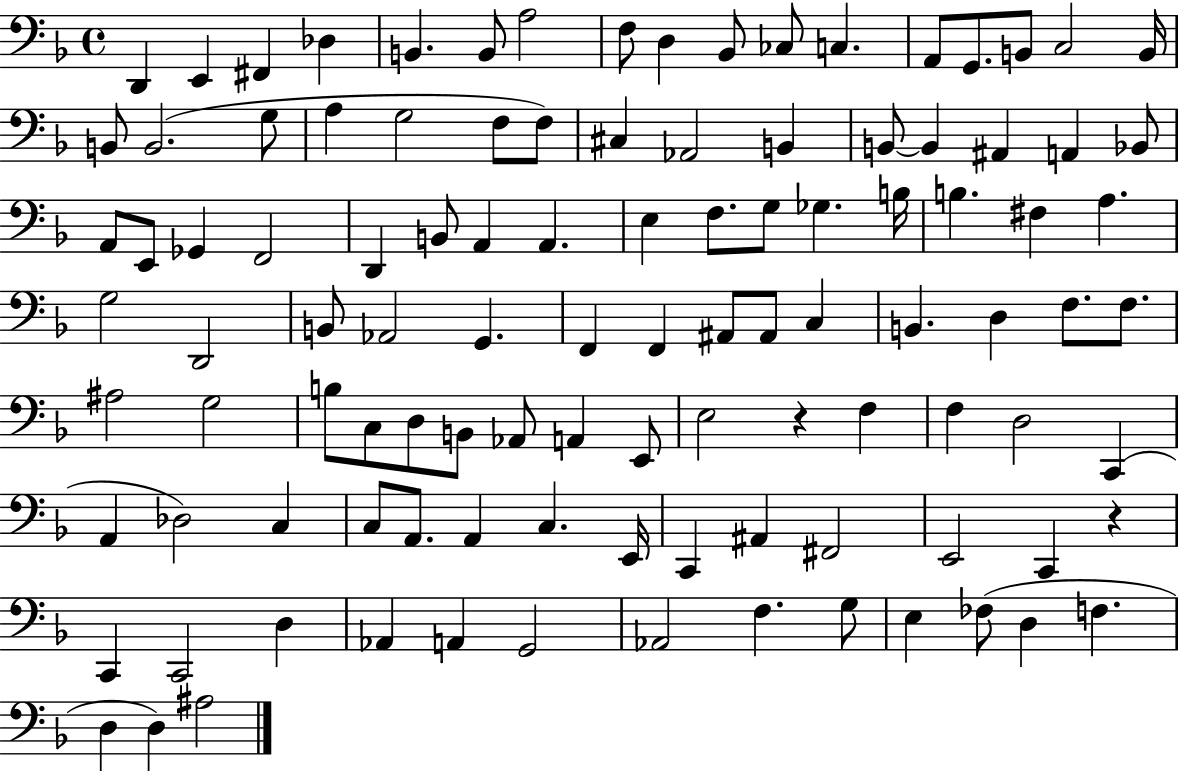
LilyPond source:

{
  \clef bass
  \time 4/4
  \defaultTimeSignature
  \key f \major
  d,4 e,4 fis,4 des4 | b,4. b,8 a2 | f8 d4 bes,8 ces8 c4. | a,8 g,8. b,8 c2 b,16 | \break b,8 b,2.( g8 | a4 g2 f8 f8) | cis4 aes,2 b,4 | b,8~ b,4 ais,4 a,4 bes,8 | \break a,8 e,8 ges,4 f,2 | d,4 b,8 a,4 a,4. | e4 f8. g8 ges4. b16 | b4. fis4 a4. | \break g2 d,2 | b,8 aes,2 g,4. | f,4 f,4 ais,8 ais,8 c4 | b,4. d4 f8. f8. | \break ais2 g2 | b8 c8 d8 b,8 aes,8 a,4 e,8 | e2 r4 f4 | f4 d2 c,4( | \break a,4 des2) c4 | c8 a,8. a,4 c4. e,16 | c,4 ais,4 fis,2 | e,2 c,4 r4 | \break c,4 c,2 d4 | aes,4 a,4 g,2 | aes,2 f4. g8 | e4 fes8( d4 f4. | \break d4 d4) ais2 | \bar "|."
}